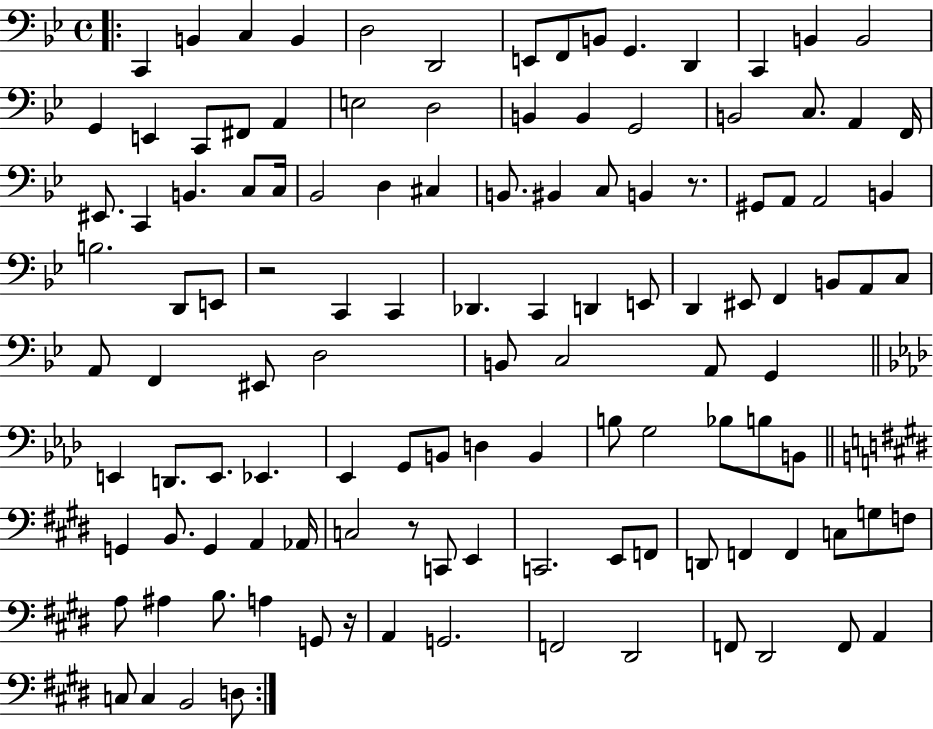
X:1
T:
M:C
L:1/8
K:Bb clef=bass
|: C,,2 =B,,2 C,2 =B,,2 | D,4 D,,4 | =E,, F,, =B,, G,,3 D,,2 | C,,2 =B,,2 =B,,4 |
G,,2 =E,,2 C,, ^F,, A,,2 | =E,4 D,4 | =B,,2 =B,,2 G,,4 | =B,,4 C,3/2 A,,2 F,,/2 |
^E,,3/2 C,,2 =B,,3 C, C,/2 | B,,4 D,2 ^C,2 | =B,,3/2 ^B,,2 C, =B,,2 z3/2 | ^G,, A,, A,,4 =B,,2 |
=B,6 D,, =E,, | z4 C,,2 C,,2 | _D,,3 C,,2 =D,,2 =E,, | D,,2 ^E,, F,,2 =B,, A,, C, |
A,, F,,2 ^E,, D,4 | =B,, C,4 A,, G,,2 ||
K:Ab clef=bass
=E,,2 =D,,3/2 =E,,3/2 _E,,3 | E,,2 G,, =B,, =D,2 =B,,2 | =B, G,4 _B, =B, =B,, ||
K:E clef=bass
=G,,2 B,,3/2 =G,,2 A,,2 _A,,/2 | =C,4 z =C,, E,,2 | =C,,6 E,, =F,, | =D,, =F,,2 =F,,2 =C, =G, =F, |
A, ^A,2 B,3/2 =A,2 =G,, z/2 | A,,2 =G,,6 | =F,,4 D,,4 | =F,, D,,4 =F,, A,,2 |
=C, =C,2 B,,4 =D, :|